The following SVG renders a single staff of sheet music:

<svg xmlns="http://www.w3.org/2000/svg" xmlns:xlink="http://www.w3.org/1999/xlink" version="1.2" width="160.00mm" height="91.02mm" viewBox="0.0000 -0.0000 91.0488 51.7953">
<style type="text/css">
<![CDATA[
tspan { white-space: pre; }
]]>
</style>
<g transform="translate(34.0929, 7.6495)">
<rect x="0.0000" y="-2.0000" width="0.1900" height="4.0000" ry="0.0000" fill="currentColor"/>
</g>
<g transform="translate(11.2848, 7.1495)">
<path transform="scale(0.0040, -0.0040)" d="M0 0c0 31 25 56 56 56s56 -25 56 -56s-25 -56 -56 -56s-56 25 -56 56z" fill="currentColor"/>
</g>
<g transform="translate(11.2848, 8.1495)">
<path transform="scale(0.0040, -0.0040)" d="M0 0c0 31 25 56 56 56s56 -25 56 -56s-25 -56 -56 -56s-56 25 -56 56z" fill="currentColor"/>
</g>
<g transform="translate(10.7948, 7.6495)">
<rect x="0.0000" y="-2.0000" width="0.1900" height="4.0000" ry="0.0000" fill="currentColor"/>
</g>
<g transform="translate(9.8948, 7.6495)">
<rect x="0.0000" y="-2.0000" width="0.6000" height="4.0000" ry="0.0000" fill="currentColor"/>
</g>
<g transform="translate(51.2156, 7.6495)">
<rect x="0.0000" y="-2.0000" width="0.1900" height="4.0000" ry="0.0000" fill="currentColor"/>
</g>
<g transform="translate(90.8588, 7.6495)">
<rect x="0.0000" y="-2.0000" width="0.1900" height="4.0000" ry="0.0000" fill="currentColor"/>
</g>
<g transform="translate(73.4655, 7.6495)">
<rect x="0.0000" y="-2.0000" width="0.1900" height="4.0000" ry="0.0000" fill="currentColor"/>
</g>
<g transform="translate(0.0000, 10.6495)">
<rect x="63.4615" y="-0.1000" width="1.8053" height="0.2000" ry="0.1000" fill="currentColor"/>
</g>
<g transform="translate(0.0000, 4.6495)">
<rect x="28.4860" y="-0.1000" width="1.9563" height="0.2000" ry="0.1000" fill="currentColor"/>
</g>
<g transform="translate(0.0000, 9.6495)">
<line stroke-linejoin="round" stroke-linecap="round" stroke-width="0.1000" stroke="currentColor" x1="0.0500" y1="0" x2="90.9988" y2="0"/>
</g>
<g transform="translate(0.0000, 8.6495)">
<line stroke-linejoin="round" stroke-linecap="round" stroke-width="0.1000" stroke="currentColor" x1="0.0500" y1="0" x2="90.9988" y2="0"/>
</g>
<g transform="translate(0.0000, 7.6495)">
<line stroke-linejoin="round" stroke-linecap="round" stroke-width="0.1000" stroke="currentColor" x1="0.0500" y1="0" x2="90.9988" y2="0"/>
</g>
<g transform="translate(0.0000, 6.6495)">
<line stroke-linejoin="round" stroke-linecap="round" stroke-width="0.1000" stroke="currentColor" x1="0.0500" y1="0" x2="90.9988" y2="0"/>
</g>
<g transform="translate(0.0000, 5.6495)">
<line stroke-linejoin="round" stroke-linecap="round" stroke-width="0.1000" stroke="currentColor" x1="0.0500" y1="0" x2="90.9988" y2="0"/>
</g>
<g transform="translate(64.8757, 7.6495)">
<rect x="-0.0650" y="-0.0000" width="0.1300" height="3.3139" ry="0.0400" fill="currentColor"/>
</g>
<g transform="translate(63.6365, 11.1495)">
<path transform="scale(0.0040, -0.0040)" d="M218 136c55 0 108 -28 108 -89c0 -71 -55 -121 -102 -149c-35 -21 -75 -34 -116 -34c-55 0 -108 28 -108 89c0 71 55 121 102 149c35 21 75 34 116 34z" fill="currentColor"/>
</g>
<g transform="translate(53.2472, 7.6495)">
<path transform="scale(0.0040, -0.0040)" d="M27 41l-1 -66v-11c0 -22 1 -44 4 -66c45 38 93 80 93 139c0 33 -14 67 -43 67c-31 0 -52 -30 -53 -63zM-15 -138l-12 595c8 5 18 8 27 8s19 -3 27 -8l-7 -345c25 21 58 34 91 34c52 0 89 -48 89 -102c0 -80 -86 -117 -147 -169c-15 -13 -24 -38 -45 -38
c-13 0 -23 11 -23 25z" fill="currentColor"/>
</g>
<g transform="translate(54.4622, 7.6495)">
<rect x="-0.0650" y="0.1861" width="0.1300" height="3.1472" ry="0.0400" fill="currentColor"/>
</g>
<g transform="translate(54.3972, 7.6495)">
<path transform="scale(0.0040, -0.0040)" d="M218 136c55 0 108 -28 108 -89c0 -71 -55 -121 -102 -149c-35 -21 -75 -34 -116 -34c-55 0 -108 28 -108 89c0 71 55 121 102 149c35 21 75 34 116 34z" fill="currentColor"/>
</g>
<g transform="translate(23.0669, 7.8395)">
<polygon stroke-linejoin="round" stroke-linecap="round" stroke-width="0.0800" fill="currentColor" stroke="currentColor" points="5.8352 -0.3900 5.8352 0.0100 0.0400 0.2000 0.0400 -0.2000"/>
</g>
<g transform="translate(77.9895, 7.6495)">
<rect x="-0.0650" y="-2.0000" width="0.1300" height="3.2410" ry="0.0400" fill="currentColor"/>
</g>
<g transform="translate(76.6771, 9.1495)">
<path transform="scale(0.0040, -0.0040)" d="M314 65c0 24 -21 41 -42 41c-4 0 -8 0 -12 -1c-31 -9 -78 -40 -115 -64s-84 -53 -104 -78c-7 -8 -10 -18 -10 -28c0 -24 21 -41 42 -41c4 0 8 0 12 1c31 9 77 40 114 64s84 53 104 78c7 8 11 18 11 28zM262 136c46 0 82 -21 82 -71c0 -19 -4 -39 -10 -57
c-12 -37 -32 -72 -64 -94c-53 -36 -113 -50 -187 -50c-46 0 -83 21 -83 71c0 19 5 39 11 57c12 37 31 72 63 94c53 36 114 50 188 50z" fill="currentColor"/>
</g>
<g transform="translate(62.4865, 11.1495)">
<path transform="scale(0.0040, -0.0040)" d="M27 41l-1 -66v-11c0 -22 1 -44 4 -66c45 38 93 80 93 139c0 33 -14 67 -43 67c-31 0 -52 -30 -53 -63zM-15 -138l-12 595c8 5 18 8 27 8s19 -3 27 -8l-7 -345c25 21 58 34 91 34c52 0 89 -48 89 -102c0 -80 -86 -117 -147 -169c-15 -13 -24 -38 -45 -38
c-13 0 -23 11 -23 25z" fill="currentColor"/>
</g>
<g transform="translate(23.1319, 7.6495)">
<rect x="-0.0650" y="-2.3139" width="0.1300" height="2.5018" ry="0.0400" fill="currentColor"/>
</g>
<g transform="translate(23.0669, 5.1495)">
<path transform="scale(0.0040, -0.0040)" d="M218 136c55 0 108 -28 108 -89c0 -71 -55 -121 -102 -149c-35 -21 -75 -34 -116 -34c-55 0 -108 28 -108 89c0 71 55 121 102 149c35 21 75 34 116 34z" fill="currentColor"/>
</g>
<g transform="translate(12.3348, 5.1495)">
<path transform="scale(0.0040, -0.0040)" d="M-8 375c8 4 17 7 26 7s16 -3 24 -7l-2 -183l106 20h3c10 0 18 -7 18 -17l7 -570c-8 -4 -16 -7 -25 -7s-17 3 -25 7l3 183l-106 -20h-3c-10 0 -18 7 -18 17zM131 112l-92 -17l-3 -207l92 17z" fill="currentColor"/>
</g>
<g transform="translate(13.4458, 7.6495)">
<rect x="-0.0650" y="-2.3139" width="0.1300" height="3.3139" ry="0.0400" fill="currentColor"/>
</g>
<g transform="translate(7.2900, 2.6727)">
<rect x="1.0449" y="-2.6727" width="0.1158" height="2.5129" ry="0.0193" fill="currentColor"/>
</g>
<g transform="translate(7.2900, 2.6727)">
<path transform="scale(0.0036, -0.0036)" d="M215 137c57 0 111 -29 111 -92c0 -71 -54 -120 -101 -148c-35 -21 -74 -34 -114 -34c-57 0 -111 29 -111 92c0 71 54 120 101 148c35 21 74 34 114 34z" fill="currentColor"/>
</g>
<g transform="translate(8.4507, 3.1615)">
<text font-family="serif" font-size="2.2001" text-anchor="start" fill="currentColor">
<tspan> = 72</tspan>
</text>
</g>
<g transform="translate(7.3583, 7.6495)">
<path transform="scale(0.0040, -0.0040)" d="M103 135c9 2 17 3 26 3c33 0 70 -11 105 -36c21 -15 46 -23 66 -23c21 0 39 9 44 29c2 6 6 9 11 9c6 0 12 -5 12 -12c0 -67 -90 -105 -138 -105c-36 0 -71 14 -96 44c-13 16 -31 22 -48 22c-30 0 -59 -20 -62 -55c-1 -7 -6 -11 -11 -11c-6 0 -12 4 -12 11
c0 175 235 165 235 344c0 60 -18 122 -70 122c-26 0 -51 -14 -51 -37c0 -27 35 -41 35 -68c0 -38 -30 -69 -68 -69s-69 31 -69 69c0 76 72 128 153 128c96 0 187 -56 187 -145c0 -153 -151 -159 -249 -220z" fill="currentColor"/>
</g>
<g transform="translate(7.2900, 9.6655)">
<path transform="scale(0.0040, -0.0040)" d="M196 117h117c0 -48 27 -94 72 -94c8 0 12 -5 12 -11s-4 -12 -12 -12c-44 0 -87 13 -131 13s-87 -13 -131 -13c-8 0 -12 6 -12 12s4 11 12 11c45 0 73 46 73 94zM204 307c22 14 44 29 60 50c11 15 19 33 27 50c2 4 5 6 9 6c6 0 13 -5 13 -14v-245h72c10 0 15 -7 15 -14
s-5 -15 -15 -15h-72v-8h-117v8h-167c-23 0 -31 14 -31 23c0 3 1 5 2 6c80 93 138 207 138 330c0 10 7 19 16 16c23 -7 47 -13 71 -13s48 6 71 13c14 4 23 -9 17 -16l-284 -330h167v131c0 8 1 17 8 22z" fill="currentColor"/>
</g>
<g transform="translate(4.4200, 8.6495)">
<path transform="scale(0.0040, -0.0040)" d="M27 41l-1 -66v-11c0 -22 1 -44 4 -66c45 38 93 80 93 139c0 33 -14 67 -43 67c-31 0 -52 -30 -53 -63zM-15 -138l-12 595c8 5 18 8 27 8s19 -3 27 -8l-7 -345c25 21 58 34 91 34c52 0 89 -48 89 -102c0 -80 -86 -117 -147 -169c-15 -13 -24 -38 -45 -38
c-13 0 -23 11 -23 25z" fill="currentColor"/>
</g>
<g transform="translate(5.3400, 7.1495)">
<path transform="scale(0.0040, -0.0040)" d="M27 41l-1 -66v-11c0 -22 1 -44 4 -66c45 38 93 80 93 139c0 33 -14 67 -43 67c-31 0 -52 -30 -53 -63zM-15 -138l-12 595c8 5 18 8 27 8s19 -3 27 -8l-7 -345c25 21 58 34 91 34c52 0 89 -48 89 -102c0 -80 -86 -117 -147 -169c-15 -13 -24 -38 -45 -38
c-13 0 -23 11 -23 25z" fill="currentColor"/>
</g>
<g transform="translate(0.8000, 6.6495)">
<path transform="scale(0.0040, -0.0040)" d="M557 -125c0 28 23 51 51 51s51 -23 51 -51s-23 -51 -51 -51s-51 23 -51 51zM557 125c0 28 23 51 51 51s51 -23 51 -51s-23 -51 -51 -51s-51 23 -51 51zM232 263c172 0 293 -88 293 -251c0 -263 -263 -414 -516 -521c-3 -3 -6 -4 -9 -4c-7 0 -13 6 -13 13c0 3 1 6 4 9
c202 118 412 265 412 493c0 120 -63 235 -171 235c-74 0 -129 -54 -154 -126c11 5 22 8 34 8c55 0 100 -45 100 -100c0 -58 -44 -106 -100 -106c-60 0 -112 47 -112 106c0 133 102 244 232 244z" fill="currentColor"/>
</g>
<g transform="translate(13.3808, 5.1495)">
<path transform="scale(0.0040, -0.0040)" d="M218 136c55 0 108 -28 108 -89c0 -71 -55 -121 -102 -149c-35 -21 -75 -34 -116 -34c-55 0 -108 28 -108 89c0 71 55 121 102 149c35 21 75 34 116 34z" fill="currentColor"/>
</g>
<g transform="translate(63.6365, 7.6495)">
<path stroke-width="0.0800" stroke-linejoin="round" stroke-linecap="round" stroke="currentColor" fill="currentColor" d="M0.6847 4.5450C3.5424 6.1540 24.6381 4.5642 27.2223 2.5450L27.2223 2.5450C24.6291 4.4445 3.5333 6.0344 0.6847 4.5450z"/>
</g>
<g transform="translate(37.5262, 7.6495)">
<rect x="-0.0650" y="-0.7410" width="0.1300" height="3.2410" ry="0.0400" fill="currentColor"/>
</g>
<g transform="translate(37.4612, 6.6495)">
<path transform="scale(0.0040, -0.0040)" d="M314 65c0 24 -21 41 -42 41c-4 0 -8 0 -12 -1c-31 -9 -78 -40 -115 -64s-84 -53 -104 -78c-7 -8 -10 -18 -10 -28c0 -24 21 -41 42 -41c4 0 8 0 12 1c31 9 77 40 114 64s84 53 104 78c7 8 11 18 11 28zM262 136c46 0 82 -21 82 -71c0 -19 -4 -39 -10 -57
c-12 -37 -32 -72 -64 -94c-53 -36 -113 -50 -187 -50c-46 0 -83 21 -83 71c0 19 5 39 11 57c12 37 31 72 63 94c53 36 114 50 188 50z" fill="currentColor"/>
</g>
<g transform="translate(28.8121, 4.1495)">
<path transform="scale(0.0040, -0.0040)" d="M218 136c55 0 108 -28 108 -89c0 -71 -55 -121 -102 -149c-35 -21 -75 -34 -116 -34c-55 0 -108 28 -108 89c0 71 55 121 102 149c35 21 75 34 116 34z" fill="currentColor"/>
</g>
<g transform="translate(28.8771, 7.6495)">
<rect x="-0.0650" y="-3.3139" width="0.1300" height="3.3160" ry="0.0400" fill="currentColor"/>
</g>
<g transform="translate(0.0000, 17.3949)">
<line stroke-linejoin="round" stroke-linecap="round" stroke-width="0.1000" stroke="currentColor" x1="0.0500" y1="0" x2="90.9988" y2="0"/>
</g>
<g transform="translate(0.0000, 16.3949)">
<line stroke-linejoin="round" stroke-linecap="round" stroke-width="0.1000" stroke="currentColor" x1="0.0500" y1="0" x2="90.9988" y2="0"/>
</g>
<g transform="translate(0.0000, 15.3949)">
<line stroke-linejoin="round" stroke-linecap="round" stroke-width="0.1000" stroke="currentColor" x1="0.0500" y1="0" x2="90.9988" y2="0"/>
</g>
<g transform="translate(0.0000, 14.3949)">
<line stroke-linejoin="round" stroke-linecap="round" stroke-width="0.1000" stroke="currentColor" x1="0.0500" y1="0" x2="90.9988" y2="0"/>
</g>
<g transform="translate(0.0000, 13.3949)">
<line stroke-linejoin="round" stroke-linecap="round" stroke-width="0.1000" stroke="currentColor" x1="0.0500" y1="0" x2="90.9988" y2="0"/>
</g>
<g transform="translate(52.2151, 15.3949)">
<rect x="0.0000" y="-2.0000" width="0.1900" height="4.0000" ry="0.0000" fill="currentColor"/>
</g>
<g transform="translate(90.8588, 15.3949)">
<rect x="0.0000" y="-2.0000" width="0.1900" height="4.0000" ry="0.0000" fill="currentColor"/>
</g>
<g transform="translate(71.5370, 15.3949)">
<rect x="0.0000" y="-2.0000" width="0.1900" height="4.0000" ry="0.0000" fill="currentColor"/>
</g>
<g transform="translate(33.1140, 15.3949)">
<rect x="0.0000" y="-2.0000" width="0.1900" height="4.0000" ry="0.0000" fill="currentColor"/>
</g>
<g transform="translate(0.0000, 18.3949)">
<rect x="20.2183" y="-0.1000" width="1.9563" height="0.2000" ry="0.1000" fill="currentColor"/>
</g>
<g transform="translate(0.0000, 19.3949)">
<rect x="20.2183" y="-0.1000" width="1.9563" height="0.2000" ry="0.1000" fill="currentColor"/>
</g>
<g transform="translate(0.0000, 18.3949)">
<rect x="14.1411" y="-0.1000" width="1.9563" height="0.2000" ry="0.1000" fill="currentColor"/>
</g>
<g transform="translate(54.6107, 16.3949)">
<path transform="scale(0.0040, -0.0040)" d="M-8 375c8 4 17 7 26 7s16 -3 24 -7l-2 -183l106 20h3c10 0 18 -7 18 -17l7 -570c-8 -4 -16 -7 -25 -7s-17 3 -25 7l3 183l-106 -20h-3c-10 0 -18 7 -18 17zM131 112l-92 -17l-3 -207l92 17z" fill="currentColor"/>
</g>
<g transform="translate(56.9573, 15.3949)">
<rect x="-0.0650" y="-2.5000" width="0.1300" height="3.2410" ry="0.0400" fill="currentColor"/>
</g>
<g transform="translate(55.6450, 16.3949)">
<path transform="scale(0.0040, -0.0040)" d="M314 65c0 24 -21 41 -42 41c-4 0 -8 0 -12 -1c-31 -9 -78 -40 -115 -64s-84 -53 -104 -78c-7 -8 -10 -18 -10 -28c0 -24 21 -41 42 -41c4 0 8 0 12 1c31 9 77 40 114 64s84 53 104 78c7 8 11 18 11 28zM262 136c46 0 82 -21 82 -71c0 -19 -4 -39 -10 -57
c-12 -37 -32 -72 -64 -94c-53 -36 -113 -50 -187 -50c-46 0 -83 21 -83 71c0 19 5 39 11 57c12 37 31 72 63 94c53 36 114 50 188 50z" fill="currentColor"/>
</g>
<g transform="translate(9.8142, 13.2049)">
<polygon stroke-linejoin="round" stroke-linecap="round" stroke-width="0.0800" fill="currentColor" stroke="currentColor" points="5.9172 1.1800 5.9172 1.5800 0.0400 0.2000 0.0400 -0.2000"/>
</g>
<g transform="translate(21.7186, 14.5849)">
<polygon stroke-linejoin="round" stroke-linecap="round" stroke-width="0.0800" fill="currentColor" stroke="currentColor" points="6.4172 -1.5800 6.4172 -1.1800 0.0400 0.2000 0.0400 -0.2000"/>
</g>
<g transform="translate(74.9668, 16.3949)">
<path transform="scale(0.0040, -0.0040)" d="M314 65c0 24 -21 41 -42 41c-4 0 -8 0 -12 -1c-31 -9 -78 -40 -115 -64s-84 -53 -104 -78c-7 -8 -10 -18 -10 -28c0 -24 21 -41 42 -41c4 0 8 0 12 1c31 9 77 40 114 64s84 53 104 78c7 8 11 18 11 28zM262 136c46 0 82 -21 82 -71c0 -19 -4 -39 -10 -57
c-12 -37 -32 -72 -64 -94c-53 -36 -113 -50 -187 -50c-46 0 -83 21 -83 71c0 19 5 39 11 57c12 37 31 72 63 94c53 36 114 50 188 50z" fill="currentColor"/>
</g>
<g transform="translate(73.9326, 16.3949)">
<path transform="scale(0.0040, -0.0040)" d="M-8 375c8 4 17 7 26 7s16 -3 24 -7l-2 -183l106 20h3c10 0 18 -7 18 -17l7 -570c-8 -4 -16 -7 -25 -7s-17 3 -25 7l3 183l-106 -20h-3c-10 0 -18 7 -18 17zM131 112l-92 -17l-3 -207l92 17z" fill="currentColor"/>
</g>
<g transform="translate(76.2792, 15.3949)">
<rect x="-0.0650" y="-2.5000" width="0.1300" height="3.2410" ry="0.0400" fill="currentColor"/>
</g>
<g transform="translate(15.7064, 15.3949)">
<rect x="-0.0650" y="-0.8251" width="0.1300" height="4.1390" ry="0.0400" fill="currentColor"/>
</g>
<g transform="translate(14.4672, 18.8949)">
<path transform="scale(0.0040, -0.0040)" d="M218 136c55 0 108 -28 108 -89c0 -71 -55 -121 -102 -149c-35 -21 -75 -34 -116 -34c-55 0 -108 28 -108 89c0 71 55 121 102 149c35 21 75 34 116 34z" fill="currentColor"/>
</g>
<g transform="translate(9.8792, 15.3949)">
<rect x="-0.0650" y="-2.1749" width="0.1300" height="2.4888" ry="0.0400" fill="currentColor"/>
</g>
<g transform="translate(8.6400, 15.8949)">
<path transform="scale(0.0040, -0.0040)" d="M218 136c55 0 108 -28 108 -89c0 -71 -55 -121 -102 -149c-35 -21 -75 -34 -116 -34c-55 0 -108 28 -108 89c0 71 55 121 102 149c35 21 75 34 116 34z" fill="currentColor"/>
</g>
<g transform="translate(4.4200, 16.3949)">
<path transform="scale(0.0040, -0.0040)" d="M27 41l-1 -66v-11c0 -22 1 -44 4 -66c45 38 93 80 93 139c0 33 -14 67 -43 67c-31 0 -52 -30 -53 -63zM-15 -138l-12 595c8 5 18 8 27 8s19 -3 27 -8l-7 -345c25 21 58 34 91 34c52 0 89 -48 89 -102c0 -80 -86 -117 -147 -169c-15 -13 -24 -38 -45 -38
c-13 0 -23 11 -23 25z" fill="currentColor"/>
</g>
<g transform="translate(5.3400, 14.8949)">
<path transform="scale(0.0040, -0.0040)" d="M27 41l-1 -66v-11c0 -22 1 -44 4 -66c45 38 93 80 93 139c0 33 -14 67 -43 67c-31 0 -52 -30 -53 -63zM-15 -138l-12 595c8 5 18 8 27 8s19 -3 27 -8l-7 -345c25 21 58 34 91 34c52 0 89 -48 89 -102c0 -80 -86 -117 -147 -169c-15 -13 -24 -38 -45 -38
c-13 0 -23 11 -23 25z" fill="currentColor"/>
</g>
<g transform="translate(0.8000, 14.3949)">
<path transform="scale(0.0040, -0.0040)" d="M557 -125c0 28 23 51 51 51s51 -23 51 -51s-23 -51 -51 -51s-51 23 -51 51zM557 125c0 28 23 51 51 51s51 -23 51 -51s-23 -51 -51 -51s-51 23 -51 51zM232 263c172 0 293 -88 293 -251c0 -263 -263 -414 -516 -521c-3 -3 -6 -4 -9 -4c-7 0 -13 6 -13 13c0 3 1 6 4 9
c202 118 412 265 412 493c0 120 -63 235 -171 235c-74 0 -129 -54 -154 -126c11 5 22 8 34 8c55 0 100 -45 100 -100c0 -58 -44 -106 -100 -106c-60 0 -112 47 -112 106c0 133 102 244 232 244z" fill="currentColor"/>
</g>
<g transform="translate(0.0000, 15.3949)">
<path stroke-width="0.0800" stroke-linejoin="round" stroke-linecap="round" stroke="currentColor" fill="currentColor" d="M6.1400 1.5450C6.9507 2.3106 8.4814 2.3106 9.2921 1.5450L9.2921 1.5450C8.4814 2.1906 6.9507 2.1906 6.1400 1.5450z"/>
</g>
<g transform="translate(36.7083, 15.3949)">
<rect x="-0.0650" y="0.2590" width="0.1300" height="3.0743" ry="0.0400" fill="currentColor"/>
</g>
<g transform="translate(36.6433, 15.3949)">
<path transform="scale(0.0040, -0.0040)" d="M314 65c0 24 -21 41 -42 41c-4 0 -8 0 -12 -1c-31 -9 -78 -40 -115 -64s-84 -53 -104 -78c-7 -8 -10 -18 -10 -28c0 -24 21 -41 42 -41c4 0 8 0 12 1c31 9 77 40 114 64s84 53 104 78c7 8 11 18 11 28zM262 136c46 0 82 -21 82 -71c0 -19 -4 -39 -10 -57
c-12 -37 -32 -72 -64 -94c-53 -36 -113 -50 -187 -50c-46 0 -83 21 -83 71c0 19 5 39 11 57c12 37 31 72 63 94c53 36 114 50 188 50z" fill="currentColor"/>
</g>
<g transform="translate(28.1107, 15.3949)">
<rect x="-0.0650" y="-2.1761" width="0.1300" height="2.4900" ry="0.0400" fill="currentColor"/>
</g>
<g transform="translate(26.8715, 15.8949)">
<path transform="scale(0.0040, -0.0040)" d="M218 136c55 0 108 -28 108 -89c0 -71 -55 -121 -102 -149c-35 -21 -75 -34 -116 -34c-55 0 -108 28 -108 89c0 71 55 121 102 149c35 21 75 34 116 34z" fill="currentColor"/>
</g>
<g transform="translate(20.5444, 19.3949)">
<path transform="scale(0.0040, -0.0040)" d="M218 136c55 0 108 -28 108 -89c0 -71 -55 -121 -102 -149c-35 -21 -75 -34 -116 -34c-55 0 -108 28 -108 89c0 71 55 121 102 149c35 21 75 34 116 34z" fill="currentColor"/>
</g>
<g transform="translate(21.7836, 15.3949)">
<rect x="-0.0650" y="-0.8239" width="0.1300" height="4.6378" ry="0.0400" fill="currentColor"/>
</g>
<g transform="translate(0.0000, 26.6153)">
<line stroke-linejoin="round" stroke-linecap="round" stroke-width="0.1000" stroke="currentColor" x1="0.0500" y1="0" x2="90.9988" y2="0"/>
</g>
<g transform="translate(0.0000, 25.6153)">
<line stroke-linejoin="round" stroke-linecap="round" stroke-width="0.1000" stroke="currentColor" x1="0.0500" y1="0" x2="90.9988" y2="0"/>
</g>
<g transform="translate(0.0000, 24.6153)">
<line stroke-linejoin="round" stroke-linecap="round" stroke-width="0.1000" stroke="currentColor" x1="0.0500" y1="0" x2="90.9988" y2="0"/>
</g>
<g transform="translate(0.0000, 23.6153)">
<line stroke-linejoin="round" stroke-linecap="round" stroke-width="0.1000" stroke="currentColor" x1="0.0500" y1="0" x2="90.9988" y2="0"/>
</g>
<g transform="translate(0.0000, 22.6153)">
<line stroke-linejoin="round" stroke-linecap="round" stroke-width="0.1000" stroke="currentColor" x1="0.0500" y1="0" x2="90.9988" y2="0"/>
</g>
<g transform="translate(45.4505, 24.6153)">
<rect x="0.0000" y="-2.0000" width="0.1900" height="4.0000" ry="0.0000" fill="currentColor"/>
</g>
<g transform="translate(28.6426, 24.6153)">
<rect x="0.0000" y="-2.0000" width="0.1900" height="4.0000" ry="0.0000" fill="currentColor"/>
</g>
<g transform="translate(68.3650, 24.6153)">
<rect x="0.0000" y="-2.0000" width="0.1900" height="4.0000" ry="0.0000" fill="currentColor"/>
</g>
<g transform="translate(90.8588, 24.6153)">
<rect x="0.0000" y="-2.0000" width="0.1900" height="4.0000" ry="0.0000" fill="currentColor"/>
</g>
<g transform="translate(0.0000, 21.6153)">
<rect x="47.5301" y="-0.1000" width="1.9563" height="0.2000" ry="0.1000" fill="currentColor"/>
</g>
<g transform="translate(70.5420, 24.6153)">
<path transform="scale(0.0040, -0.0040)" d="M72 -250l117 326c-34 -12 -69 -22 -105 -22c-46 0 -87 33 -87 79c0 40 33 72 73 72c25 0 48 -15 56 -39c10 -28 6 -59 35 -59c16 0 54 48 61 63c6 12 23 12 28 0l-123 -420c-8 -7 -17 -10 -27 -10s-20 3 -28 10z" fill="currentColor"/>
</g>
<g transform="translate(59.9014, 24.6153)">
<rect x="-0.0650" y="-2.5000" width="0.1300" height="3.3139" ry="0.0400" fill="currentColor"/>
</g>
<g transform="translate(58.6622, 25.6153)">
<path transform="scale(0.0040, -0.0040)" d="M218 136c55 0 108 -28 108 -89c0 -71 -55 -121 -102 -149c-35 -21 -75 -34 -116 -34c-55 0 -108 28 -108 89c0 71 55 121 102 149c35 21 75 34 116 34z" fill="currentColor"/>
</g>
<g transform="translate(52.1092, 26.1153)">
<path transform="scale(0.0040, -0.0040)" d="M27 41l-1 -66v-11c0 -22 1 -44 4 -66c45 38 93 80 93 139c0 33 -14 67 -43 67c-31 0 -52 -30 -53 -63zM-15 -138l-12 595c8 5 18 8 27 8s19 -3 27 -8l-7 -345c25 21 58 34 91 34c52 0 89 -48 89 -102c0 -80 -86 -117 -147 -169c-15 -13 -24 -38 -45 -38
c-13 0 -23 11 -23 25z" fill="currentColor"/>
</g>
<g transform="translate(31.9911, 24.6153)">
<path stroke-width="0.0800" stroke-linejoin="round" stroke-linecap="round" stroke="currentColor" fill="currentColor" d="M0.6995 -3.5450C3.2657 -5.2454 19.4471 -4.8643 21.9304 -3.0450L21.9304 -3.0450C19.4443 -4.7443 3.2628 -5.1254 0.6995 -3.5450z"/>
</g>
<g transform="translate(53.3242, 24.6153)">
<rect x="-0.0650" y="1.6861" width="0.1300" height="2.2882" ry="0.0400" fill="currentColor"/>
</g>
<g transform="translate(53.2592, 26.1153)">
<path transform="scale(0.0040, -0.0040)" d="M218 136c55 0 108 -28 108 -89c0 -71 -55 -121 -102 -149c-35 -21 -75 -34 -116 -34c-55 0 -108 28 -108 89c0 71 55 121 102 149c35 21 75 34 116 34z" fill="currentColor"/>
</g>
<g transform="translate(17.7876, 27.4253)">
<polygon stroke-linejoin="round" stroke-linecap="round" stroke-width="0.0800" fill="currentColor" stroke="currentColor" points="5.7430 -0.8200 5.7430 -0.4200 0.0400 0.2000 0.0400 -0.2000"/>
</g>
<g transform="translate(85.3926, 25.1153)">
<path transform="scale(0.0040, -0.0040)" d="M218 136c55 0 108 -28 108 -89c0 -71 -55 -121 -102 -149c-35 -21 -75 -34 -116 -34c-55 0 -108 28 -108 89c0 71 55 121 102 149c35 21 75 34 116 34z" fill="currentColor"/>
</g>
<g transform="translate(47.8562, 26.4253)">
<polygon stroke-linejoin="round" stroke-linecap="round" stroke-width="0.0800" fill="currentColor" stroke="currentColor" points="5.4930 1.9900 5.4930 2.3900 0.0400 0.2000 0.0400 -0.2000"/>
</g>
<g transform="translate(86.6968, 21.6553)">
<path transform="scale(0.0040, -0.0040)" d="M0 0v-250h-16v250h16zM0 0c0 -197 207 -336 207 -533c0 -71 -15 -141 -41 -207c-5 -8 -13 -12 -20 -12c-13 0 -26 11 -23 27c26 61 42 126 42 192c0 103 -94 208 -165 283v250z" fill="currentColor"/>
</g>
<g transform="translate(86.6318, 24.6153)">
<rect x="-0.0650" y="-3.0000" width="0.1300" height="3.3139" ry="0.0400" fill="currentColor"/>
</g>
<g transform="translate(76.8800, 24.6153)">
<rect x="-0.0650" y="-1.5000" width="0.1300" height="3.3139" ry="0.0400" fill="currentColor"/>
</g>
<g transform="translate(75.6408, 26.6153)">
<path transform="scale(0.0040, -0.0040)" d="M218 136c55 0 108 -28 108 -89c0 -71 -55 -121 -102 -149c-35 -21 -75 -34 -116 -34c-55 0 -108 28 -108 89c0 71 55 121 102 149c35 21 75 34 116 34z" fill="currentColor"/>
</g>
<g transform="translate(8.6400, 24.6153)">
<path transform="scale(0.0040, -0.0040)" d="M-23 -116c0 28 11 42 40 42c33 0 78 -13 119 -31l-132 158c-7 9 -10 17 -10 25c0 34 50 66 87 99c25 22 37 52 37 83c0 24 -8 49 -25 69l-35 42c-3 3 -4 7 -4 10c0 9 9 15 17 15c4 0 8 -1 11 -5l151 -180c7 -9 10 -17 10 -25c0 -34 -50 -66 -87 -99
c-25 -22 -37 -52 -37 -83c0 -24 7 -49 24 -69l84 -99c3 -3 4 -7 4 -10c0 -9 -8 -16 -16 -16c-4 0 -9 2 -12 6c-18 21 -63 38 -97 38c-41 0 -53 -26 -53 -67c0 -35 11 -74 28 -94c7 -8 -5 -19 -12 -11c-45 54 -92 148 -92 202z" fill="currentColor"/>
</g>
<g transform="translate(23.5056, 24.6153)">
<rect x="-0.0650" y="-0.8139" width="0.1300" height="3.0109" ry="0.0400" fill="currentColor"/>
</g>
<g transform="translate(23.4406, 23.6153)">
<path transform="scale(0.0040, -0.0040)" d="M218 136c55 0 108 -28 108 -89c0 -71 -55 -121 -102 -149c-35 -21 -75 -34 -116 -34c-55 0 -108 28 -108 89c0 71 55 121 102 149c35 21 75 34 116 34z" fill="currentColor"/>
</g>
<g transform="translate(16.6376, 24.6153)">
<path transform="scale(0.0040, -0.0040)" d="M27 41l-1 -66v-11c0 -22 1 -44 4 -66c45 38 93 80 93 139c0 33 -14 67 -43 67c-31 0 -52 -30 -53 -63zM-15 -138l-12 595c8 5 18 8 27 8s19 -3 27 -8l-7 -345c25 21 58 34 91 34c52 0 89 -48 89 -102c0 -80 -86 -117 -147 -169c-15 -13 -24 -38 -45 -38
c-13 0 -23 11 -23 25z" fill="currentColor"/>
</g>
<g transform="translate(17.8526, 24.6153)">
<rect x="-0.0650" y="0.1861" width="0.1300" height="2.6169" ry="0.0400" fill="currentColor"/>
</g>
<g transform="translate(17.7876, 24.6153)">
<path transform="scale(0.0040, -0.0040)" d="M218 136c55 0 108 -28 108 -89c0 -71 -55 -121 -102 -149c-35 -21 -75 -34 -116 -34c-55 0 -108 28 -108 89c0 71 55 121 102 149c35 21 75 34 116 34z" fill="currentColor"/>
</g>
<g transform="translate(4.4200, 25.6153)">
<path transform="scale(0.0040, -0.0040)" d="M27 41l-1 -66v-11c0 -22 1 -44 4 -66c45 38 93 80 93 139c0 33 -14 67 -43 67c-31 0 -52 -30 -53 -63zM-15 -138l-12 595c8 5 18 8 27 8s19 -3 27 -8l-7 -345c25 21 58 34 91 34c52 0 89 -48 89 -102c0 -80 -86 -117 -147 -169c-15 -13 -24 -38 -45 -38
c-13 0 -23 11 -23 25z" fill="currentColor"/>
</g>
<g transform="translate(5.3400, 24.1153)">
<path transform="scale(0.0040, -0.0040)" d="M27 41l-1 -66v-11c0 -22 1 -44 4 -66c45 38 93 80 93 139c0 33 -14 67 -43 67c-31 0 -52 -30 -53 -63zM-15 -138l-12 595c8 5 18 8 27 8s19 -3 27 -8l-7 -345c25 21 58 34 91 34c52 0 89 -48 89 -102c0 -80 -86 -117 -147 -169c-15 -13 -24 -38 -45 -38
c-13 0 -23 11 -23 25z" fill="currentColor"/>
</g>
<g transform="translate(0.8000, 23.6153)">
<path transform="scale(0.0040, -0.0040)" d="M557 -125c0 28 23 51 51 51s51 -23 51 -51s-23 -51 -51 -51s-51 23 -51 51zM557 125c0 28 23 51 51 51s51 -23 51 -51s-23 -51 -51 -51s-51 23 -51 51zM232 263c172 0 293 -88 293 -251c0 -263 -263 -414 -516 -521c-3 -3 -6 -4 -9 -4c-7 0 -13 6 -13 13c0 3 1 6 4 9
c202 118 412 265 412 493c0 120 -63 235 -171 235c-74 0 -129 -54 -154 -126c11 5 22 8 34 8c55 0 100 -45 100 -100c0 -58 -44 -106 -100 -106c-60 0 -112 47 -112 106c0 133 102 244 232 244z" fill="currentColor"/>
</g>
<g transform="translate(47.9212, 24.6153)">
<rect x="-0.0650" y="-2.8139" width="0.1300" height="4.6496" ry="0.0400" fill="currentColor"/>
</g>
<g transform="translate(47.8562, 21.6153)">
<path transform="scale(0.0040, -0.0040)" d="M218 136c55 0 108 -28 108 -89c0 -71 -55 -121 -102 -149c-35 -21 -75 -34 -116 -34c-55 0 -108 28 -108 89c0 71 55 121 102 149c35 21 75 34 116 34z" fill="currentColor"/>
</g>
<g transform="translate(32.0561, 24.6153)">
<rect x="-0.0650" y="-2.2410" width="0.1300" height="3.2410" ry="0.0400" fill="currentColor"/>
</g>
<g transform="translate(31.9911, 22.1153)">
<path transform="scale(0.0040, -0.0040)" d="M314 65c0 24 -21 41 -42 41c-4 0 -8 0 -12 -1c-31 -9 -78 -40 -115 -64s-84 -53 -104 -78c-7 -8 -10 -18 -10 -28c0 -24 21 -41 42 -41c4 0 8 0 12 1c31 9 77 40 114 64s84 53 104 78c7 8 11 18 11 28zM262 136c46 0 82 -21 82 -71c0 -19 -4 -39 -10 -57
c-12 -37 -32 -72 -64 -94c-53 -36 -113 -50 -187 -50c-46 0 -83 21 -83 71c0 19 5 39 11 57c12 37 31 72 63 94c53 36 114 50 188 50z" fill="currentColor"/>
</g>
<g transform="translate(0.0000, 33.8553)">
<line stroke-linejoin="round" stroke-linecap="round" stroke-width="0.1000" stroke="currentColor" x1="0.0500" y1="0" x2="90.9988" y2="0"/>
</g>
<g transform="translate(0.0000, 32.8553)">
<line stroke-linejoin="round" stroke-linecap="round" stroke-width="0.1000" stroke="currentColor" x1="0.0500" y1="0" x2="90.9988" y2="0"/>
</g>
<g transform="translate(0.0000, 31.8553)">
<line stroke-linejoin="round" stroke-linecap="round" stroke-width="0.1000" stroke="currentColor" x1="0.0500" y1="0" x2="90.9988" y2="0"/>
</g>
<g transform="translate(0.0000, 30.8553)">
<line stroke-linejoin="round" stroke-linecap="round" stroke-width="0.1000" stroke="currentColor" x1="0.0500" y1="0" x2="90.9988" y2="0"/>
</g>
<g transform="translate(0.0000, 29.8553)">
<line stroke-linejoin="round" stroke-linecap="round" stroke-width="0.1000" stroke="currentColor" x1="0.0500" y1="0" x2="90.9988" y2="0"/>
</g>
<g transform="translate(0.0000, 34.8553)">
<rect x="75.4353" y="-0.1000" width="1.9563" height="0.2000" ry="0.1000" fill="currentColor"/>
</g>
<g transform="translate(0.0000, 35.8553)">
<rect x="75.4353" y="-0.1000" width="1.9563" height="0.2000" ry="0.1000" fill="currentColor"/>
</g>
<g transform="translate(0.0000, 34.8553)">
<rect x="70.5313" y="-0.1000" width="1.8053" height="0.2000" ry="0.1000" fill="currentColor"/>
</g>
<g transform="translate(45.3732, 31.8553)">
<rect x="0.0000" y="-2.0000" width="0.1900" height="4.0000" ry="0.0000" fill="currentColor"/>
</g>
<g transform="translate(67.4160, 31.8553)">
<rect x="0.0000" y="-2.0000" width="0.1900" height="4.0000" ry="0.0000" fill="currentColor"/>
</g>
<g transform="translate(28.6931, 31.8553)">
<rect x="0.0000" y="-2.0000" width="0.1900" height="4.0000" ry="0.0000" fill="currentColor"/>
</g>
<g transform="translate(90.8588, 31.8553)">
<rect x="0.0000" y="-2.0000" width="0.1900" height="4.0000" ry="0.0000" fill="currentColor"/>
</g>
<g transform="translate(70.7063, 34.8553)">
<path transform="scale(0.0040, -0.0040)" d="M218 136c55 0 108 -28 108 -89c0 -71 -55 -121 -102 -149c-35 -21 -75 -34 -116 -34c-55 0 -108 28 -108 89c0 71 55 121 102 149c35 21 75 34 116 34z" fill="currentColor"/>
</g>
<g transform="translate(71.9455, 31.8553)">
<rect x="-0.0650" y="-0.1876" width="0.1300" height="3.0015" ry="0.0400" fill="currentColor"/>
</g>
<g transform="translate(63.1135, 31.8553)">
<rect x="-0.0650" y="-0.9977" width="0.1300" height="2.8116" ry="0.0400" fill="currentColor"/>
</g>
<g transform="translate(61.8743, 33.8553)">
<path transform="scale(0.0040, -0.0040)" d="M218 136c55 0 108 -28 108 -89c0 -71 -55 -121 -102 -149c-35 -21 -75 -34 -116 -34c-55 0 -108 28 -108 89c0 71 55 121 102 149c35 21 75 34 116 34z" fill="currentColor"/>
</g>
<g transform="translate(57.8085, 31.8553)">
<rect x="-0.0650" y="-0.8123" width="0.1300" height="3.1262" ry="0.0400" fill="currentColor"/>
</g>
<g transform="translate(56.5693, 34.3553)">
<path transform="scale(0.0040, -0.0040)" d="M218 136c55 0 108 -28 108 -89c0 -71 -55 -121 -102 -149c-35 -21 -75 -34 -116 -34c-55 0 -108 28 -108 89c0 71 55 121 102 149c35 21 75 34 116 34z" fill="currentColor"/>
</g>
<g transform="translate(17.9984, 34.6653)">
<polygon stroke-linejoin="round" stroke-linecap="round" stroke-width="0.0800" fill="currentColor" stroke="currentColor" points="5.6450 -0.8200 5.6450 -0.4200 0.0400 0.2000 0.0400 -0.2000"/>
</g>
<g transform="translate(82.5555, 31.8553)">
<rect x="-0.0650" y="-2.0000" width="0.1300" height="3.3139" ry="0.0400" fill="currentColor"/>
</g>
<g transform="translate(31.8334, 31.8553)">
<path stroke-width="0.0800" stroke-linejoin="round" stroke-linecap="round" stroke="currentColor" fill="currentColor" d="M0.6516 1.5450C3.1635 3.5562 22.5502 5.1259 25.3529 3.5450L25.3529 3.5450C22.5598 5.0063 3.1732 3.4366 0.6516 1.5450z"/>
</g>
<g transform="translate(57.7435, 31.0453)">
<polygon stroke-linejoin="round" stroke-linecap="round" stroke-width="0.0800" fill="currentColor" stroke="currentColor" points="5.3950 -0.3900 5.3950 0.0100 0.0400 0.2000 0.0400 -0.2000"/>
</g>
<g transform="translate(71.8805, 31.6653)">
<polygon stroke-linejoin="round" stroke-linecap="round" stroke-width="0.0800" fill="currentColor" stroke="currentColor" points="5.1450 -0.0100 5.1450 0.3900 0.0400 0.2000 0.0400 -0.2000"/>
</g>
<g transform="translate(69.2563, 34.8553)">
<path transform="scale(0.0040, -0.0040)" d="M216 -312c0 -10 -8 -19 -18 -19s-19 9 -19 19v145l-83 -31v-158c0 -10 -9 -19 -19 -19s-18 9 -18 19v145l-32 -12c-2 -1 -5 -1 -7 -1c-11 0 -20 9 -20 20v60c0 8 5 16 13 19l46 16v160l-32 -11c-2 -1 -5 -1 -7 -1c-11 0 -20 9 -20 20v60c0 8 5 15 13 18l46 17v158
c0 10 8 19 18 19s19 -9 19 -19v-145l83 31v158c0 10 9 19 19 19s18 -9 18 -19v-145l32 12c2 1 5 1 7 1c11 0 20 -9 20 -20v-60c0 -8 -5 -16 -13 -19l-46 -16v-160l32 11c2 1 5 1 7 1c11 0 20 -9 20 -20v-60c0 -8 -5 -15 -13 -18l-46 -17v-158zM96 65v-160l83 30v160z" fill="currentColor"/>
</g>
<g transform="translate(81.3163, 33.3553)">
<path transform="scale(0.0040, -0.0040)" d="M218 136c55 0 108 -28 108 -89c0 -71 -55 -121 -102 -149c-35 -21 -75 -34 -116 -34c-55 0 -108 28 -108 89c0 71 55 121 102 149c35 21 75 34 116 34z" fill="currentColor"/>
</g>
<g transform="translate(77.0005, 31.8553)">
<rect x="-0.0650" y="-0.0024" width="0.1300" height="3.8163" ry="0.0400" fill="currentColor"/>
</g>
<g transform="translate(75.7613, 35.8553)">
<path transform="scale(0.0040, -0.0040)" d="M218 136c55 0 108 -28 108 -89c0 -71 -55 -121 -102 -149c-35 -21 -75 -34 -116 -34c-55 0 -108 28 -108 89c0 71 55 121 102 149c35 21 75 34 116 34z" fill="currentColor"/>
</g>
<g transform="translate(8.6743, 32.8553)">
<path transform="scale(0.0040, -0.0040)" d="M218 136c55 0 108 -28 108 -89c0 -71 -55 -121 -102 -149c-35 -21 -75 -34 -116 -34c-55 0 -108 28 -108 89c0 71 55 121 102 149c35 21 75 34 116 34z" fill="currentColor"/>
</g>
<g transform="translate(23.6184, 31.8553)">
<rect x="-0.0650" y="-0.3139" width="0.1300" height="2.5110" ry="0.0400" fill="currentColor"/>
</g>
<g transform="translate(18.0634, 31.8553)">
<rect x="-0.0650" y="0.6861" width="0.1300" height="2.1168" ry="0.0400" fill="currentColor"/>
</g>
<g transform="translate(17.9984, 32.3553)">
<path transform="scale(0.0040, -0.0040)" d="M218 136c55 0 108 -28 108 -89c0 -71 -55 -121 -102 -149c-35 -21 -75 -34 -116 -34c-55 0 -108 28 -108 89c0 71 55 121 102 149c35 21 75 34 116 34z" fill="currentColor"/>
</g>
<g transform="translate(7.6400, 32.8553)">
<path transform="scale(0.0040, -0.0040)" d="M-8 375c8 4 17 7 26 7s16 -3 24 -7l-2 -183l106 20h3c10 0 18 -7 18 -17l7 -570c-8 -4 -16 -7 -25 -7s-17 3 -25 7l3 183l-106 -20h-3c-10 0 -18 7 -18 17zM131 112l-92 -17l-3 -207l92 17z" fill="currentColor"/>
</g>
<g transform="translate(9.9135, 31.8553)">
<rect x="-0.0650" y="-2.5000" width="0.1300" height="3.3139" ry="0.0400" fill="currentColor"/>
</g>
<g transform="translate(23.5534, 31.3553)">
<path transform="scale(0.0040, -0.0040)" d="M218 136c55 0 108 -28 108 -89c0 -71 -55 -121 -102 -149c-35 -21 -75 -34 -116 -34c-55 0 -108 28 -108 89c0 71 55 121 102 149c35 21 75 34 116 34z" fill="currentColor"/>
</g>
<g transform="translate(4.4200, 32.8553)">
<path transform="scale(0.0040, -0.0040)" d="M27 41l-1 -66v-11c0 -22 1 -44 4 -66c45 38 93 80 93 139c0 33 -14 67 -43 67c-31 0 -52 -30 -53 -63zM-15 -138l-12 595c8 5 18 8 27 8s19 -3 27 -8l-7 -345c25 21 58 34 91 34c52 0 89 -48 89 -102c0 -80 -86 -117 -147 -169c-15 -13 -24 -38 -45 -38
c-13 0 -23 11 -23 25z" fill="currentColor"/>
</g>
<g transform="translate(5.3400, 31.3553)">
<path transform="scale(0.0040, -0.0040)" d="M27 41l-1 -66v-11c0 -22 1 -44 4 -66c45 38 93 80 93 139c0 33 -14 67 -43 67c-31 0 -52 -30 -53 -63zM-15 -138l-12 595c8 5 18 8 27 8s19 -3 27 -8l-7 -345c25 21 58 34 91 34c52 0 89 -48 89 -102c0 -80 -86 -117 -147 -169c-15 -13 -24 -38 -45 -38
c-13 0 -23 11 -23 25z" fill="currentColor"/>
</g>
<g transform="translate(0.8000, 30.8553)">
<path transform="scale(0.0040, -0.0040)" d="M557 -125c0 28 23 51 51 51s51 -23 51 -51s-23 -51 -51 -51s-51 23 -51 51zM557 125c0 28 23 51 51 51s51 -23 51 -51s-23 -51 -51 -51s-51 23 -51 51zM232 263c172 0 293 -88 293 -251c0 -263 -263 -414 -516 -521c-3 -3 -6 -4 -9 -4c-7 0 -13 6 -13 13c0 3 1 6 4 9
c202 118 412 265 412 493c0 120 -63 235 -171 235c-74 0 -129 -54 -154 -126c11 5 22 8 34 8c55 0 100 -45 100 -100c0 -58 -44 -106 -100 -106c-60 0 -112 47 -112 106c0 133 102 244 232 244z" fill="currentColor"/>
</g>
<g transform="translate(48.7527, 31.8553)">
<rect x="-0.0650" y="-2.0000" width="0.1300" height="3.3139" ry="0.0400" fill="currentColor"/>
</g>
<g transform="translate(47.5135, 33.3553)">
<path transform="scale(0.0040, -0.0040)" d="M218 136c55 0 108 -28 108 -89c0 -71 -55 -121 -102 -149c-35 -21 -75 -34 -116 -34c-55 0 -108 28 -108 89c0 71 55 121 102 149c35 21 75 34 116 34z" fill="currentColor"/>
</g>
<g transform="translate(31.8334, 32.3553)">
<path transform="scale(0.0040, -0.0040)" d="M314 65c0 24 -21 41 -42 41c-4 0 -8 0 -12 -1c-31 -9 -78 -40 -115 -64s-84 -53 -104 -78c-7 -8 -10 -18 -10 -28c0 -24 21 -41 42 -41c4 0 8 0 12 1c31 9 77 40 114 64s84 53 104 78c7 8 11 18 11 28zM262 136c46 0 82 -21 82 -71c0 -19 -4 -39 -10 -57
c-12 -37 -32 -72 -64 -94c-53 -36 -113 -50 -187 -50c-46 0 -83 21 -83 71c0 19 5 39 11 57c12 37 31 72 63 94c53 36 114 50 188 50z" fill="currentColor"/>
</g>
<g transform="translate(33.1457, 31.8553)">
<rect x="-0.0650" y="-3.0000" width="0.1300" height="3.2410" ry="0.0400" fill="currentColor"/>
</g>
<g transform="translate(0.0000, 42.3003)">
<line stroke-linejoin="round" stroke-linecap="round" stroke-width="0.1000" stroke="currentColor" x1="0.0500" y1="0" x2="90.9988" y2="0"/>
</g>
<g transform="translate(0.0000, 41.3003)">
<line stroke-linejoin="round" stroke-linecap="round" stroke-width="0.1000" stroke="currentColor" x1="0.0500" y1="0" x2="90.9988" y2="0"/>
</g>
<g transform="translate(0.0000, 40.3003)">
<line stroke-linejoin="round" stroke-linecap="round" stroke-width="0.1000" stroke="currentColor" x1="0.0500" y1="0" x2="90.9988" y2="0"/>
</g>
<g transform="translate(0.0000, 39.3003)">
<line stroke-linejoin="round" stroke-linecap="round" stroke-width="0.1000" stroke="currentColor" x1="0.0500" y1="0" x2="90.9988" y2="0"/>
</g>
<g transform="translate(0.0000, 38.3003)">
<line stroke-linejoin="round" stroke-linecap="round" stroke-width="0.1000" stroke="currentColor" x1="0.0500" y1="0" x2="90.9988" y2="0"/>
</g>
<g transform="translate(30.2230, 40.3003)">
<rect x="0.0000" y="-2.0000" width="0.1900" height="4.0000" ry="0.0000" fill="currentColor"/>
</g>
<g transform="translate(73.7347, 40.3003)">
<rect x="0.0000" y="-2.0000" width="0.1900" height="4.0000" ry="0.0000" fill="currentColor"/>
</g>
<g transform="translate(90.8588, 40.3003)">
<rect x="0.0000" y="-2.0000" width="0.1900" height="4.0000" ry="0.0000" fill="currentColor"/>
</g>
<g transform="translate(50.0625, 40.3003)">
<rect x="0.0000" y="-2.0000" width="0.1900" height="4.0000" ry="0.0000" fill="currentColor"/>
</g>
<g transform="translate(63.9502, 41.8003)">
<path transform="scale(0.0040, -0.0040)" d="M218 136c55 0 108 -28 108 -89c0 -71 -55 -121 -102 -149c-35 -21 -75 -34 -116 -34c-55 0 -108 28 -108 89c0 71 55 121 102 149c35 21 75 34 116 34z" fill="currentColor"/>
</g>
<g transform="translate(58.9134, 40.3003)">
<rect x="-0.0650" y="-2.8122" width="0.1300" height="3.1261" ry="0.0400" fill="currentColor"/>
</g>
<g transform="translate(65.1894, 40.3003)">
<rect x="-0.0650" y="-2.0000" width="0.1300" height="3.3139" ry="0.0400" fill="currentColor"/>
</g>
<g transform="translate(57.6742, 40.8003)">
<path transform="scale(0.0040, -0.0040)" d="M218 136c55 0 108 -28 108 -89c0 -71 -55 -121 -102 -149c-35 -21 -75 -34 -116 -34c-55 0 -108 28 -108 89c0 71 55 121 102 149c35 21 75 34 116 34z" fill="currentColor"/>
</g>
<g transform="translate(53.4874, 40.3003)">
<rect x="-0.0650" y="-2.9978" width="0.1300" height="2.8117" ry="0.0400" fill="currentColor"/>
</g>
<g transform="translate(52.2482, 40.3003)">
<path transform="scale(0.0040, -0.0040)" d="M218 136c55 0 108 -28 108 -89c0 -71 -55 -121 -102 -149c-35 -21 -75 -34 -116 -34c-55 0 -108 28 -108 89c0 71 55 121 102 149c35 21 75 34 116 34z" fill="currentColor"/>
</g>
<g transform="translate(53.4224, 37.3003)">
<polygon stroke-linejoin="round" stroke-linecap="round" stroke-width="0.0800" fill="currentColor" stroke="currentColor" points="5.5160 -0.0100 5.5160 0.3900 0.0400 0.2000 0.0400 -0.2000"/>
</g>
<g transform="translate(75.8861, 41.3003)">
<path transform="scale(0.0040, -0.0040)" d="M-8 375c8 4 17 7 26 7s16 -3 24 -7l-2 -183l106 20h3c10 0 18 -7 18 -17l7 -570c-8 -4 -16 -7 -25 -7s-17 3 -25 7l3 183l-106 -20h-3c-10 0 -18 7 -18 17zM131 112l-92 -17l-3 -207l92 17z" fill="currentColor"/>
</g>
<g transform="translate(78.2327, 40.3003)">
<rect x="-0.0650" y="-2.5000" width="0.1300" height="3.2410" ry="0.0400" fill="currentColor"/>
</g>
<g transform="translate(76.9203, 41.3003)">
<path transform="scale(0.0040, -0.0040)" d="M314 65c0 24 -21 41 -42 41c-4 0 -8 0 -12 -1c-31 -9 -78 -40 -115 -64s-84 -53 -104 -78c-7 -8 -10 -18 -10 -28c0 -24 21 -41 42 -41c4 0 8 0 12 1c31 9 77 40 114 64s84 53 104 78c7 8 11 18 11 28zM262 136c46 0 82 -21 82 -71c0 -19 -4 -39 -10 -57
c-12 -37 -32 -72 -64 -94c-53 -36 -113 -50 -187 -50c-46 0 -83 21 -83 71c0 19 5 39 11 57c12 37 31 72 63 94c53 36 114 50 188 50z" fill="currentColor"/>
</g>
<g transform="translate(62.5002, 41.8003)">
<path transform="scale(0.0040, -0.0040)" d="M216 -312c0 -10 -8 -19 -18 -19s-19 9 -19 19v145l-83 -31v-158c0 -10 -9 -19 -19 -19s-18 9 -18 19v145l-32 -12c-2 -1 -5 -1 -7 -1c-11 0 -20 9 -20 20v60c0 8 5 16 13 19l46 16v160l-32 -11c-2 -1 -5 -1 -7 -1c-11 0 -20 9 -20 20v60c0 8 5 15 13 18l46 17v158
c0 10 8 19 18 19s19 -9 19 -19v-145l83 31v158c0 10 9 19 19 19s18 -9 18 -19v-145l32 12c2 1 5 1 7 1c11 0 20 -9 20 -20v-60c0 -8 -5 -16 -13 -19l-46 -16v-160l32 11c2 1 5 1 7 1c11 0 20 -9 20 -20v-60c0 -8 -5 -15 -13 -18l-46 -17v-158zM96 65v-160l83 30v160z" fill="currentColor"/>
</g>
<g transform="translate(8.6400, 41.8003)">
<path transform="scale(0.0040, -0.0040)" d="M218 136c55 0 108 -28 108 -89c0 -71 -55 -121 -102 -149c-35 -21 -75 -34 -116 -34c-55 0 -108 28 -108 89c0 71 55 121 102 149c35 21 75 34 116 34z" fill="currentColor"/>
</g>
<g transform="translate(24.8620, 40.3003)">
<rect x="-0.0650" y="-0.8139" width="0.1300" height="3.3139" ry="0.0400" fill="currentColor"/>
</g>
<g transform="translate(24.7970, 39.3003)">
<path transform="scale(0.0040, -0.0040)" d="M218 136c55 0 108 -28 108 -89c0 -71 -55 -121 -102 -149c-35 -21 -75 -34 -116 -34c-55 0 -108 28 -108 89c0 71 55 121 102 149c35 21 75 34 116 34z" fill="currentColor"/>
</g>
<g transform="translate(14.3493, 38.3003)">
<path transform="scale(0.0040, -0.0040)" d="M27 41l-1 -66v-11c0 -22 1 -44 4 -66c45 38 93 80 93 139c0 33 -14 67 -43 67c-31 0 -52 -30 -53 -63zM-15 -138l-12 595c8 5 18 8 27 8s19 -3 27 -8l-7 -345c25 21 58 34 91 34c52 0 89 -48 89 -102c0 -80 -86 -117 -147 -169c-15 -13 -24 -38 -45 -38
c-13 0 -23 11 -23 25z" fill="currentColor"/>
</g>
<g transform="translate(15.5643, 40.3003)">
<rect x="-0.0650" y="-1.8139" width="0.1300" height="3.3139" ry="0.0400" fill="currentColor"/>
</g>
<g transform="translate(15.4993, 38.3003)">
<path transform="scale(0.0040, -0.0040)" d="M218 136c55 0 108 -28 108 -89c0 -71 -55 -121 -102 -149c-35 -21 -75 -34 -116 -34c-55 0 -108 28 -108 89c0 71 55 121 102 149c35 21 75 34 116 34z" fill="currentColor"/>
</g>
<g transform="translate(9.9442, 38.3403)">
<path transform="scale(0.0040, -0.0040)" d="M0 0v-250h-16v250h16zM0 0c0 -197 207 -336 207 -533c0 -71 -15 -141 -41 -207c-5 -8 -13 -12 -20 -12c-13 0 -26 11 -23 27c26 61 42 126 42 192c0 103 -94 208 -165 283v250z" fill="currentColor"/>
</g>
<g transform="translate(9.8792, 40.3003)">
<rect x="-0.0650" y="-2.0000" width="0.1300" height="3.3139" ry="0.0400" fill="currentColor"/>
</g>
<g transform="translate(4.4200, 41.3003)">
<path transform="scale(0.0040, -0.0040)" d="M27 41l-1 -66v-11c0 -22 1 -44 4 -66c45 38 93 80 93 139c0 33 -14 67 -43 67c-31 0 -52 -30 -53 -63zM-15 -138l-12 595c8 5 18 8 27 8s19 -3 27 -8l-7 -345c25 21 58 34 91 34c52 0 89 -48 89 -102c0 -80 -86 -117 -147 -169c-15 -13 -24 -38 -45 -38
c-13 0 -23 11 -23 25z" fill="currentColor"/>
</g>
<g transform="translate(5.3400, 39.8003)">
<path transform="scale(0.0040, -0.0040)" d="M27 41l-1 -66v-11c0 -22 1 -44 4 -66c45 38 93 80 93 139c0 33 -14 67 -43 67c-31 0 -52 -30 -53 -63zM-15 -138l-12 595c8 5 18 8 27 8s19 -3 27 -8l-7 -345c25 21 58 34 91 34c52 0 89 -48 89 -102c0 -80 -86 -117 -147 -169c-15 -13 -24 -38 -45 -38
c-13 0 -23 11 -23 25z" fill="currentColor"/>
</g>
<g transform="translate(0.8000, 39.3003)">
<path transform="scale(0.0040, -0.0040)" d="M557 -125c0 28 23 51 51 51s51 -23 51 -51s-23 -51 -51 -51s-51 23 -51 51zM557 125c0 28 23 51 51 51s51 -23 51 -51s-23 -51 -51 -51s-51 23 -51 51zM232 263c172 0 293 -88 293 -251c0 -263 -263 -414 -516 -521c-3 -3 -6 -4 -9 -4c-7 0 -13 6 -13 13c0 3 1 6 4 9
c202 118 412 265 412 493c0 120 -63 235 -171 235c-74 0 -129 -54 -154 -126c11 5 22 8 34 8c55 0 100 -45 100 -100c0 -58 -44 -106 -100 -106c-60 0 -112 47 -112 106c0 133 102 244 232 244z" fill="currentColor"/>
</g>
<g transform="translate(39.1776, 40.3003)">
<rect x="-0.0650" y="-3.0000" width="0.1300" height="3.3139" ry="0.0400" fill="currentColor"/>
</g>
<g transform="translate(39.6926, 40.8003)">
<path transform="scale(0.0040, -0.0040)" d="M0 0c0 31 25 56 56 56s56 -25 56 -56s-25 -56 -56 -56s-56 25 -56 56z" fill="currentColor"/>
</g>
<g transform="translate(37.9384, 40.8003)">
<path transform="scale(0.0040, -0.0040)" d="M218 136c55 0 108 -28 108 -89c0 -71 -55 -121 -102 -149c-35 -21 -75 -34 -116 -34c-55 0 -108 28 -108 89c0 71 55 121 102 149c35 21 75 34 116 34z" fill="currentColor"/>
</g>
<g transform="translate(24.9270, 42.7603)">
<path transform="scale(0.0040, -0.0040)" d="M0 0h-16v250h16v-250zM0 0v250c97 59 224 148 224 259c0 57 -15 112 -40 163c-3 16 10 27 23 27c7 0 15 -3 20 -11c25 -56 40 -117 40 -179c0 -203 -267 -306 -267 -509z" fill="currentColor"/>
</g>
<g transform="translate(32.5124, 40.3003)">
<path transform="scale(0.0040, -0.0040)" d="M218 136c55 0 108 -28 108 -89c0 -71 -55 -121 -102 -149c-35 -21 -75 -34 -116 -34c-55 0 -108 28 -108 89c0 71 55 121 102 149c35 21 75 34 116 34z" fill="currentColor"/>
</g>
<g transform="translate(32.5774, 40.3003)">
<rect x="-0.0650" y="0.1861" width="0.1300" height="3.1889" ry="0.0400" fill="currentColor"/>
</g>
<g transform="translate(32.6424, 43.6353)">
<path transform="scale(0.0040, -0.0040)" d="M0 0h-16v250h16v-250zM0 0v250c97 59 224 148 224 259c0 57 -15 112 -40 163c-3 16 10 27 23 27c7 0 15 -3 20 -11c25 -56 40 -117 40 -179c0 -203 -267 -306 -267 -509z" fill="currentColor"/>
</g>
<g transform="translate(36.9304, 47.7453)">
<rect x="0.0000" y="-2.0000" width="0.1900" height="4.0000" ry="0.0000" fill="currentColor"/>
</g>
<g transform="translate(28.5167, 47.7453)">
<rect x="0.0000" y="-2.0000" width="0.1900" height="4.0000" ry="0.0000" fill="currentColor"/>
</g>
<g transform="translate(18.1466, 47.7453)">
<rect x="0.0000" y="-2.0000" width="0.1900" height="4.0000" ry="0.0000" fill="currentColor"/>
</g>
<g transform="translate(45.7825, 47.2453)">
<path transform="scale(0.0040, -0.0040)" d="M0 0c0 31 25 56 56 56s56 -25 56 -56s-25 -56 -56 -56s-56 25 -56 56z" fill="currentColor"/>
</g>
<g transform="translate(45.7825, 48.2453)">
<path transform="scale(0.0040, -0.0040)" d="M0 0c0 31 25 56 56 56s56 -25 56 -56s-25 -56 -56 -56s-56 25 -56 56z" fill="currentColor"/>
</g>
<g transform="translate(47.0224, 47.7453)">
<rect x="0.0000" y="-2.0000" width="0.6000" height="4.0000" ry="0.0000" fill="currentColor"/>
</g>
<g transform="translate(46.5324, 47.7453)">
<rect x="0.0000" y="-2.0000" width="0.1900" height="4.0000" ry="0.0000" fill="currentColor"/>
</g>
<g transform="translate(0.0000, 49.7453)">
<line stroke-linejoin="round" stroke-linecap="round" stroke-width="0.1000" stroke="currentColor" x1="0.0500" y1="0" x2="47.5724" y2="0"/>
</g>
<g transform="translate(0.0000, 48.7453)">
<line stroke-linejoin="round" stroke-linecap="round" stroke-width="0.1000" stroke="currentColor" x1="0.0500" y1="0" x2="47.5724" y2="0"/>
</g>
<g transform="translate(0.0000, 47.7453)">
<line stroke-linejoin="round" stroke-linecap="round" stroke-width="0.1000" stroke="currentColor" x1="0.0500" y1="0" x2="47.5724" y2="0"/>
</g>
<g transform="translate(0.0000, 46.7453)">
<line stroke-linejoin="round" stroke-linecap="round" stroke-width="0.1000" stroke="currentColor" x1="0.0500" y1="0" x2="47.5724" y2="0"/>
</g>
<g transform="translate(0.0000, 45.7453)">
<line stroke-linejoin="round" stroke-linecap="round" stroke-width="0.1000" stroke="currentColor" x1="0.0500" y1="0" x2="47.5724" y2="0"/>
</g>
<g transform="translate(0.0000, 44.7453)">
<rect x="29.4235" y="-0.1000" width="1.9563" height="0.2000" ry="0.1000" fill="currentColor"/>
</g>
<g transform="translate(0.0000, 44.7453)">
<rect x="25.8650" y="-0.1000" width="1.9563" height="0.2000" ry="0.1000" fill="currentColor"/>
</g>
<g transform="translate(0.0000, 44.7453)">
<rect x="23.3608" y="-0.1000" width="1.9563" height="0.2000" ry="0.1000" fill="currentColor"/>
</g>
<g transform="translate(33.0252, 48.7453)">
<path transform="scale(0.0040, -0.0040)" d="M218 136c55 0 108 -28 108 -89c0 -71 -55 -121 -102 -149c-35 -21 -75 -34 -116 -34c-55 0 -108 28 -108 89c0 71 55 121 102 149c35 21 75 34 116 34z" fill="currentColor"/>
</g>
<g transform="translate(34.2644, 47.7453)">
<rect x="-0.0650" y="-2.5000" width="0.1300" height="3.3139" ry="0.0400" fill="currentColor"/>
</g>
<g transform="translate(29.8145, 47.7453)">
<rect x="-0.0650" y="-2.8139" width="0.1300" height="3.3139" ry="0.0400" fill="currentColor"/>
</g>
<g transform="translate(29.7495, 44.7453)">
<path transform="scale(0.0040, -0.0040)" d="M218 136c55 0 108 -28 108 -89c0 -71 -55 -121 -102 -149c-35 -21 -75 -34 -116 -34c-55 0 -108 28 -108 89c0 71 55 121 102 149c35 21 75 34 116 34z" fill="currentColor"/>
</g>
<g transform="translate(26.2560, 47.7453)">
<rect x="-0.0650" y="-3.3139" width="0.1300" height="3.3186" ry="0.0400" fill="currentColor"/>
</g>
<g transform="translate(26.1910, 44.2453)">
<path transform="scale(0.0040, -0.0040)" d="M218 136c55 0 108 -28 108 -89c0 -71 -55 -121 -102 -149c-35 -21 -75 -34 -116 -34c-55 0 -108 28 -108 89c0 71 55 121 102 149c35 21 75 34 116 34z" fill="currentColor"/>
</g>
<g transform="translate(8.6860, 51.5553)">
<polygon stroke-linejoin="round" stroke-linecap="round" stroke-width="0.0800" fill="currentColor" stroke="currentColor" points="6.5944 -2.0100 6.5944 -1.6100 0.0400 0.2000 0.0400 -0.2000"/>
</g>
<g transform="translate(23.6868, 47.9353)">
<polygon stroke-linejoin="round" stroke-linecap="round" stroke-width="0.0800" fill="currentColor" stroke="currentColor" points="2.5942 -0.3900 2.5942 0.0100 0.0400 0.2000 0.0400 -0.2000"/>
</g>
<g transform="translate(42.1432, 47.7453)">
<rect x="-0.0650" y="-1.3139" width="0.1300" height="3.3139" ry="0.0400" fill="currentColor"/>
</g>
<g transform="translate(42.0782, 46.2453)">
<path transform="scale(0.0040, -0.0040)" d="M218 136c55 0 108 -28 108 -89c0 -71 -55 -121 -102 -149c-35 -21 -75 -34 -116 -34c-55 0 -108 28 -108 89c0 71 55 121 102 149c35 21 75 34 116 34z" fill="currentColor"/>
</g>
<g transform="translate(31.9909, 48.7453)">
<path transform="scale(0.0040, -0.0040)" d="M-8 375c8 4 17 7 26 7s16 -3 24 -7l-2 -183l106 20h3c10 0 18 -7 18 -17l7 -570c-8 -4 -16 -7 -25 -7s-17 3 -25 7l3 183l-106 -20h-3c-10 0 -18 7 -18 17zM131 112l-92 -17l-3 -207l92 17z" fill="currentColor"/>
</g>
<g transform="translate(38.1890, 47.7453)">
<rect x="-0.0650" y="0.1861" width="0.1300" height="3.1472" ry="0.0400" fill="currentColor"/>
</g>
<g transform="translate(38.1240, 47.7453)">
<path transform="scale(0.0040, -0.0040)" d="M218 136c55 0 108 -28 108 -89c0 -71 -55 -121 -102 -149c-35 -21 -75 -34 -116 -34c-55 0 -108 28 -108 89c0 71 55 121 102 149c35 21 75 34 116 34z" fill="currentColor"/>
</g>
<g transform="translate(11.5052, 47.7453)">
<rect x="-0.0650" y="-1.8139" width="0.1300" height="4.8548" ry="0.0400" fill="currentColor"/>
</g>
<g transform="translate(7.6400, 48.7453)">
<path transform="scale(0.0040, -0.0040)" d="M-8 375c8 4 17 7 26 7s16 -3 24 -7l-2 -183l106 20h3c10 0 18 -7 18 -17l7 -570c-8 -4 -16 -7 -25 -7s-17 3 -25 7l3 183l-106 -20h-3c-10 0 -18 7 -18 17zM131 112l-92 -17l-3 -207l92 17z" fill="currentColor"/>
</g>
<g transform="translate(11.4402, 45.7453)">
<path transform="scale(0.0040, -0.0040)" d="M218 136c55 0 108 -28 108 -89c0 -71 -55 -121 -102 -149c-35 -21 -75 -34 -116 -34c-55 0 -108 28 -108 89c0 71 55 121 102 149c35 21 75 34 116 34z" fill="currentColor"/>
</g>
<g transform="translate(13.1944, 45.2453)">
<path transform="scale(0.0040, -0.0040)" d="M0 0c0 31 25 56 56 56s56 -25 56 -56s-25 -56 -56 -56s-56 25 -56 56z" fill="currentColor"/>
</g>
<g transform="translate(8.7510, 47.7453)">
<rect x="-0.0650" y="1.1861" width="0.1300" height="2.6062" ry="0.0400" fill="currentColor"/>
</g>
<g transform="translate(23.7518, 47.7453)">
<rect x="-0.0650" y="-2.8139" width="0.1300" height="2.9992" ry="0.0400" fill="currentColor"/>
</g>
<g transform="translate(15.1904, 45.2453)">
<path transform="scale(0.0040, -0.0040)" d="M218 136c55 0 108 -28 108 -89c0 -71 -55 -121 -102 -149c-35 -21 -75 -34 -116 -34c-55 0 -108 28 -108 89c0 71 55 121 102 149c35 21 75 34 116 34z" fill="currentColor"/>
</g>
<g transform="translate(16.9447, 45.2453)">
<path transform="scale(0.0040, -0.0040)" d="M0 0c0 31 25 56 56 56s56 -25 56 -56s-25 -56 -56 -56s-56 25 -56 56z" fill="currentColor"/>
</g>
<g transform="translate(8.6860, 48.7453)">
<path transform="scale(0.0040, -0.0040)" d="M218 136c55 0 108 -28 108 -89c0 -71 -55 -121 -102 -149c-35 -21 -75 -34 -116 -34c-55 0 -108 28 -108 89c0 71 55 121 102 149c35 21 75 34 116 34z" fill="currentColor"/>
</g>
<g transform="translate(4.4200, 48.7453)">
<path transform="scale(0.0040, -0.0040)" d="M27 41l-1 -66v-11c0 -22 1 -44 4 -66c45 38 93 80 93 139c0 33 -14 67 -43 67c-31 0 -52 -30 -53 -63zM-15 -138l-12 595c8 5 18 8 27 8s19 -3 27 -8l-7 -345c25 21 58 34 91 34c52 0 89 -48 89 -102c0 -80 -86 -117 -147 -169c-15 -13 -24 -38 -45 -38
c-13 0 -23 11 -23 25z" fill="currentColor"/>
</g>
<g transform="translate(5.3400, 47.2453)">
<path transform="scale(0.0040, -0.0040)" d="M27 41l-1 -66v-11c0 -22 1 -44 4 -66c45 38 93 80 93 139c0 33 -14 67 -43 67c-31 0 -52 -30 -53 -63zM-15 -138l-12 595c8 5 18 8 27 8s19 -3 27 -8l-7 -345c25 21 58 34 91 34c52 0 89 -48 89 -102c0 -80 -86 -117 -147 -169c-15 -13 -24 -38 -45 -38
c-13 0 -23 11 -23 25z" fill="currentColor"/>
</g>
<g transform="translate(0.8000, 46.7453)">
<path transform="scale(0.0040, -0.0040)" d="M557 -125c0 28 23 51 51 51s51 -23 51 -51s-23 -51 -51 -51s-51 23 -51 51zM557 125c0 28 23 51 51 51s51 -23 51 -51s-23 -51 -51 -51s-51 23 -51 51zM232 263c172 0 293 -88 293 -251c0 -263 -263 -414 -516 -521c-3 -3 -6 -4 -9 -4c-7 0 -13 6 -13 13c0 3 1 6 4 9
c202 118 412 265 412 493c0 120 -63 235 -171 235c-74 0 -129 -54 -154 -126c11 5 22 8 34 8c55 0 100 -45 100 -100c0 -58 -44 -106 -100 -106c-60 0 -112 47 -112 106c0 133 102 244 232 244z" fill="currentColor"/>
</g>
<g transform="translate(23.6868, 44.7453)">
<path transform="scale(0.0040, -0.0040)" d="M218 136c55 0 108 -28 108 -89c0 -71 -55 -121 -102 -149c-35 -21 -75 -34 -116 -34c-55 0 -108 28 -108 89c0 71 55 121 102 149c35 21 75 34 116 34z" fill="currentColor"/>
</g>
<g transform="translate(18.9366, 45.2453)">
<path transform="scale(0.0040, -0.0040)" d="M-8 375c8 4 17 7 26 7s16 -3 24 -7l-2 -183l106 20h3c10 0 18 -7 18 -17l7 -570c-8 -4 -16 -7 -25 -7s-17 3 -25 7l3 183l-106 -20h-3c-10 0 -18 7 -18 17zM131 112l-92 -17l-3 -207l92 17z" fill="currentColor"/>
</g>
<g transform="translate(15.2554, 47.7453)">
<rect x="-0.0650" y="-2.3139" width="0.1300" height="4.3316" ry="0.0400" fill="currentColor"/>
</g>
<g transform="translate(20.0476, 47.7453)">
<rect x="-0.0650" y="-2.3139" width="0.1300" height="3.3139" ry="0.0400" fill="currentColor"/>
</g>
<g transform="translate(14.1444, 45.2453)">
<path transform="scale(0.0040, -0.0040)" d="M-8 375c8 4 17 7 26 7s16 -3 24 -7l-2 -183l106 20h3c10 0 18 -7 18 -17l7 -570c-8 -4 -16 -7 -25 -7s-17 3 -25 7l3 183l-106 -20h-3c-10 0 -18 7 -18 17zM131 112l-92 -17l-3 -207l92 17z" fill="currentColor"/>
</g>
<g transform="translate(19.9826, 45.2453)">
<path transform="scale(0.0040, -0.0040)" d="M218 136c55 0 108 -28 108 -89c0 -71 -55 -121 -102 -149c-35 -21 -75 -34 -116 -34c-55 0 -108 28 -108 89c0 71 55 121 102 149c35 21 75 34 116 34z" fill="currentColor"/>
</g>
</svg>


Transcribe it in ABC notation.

X:1
T:
M:2/4
L:1/8
Q:1/4=72
K:Bb clef=bass
|: =B,2 =B, D | F,4 | _D,2 (_D,,2 | A,,4 |
C,) D,, C,, C, | D,4 | =B,,4 | =B,,4 |
z2 _D, F, | (B,4 | C _A,,) B,,2 | z G,,2 C, |
=B,,2 C, E, | (C,4 | A,,2 F,,) G,, | ^E,, C,, A,,2 |
A,, _A,2 F, | D, C,3 | D, C, ^A,,2 | =B,,4 |
=B,, A,3/2 =B,3/2 | =B,2 C D | C2 =B,,2 | D,2 G,2 :|